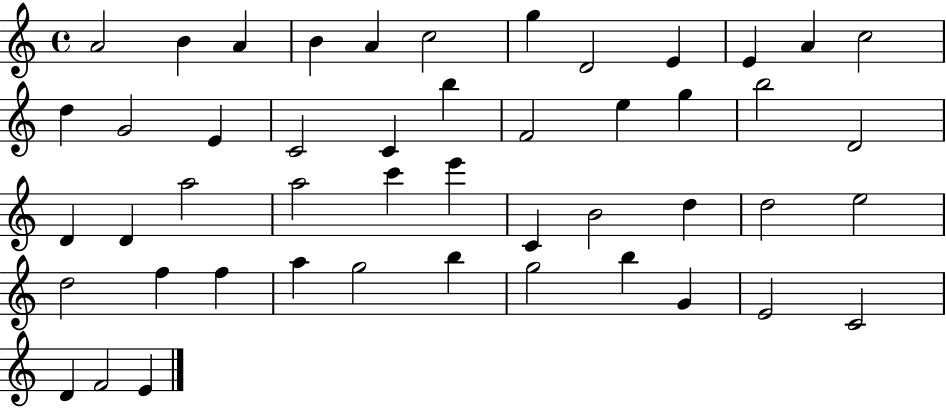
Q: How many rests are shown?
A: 0